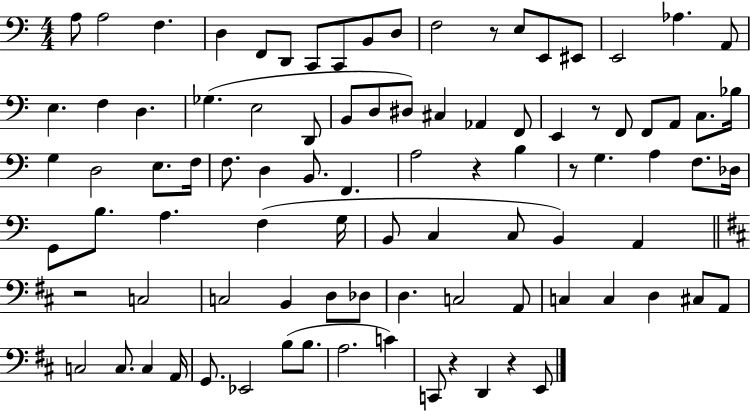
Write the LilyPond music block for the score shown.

{
  \clef bass
  \numericTimeSignature
  \time 4/4
  \key c \major
  a8 a2 f4. | d4 f,8 d,8 c,8 c,8 b,8 d8 | f2 r8 e8 e,8 eis,8 | e,2 aes4. a,8 | \break e4. f4 d4. | ges4.( e2 d,8 | b,8 d8 dis8) cis4 aes,4 f,8 | e,4 r8 f,8 f,8 a,8 c8. bes16 | \break g4 d2 e8. f16 | f8. d4 b,8. f,4. | a2 r4 b4 | r8 g4. a4 f8. des16 | \break g,8 b8. a4. f4( g16 | b,8 c4 c8 b,4) a,4 | \bar "||" \break \key d \major r2 c2 | c2 b,4 d8 des8 | d4. c2 a,8 | c4 c4 d4 cis8 a,8 | \break c2 c8. c4 a,16 | g,8. ees,2 b8( b8. | a2. c'4) | c,8 r4 d,4 r4 e,8 | \break \bar "|."
}